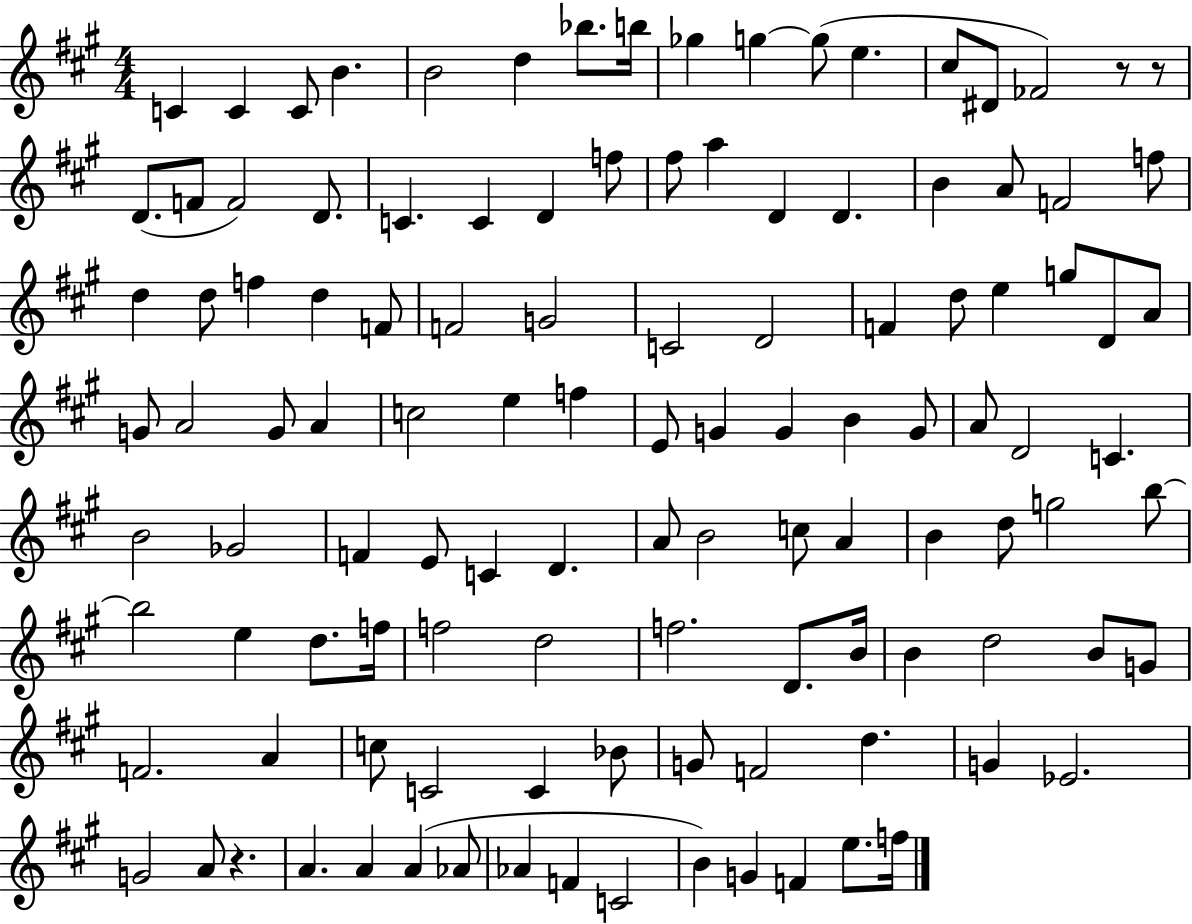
{
  \clef treble
  \numericTimeSignature
  \time 4/4
  \key a \major
  c'4 c'4 c'8 b'4. | b'2 d''4 bes''8. b''16 | ges''4 g''4~ g''8( e''4. | cis''8 dis'8 fes'2) r8 r8 | \break d'8.( f'8 f'2) d'8. | c'4. c'4 d'4 f''8 | fis''8 a''4 d'4 d'4. | b'4 a'8 f'2 f''8 | \break d''4 d''8 f''4 d''4 f'8 | f'2 g'2 | c'2 d'2 | f'4 d''8 e''4 g''8 d'8 a'8 | \break g'8 a'2 g'8 a'4 | c''2 e''4 f''4 | e'8 g'4 g'4 b'4 g'8 | a'8 d'2 c'4. | \break b'2 ges'2 | f'4 e'8 c'4 d'4. | a'8 b'2 c''8 a'4 | b'4 d''8 g''2 b''8~ | \break b''2 e''4 d''8. f''16 | f''2 d''2 | f''2. d'8. b'16 | b'4 d''2 b'8 g'8 | \break f'2. a'4 | c''8 c'2 c'4 bes'8 | g'8 f'2 d''4. | g'4 ees'2. | \break g'2 a'8 r4. | a'4. a'4 a'4( aes'8 | aes'4 f'4 c'2 | b'4) g'4 f'4 e''8. f''16 | \break \bar "|."
}